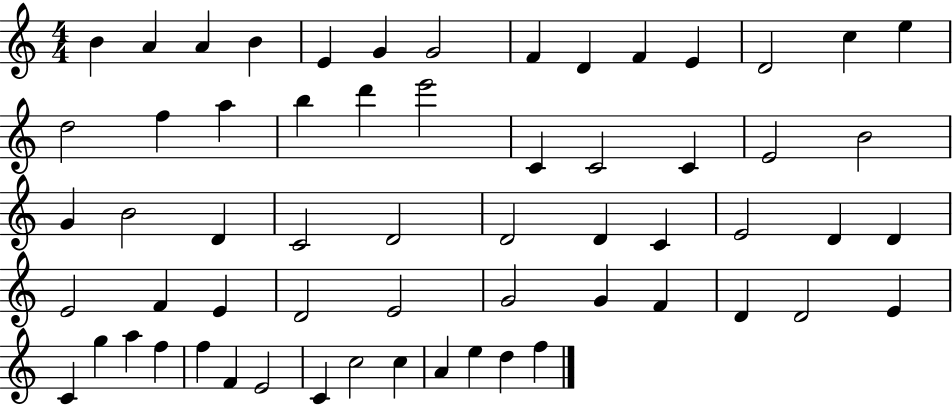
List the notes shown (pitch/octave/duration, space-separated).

B4/q A4/q A4/q B4/q E4/q G4/q G4/h F4/q D4/q F4/q E4/q D4/h C5/q E5/q D5/h F5/q A5/q B5/q D6/q E6/h C4/q C4/h C4/q E4/h B4/h G4/q B4/h D4/q C4/h D4/h D4/h D4/q C4/q E4/h D4/q D4/q E4/h F4/q E4/q D4/h E4/h G4/h G4/q F4/q D4/q D4/h E4/q C4/q G5/q A5/q F5/q F5/q F4/q E4/h C4/q C5/h C5/q A4/q E5/q D5/q F5/q